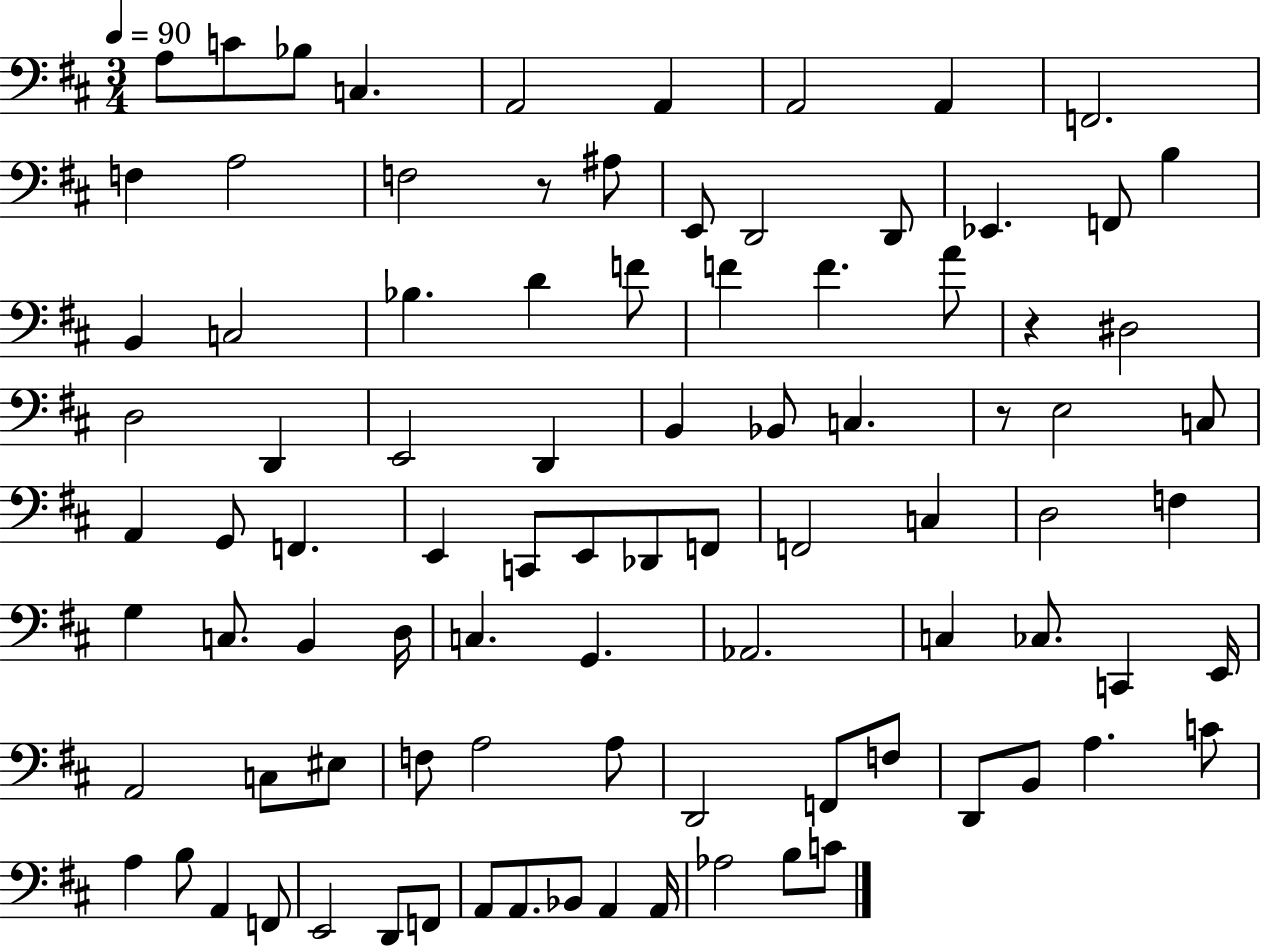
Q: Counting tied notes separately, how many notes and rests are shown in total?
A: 91